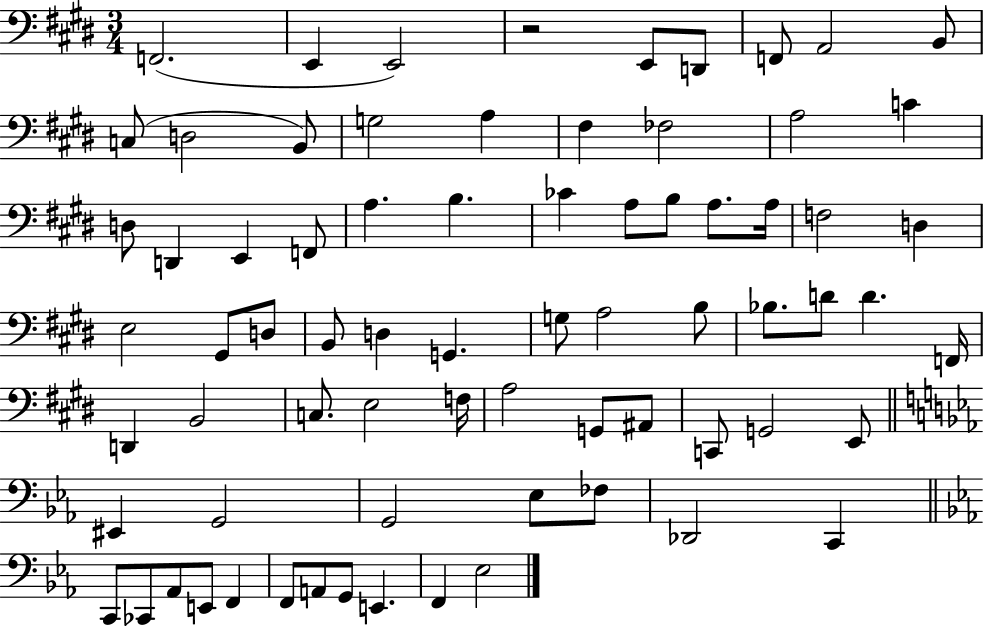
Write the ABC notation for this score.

X:1
T:
M:3/4
L:1/8
K:E clef=bass
(=F,,6 | E,,2 E,,4) | z4 E,, =D,, | =F,, A,,4 B,, |
(=C, =D,4 B,,) | =G,4 A,2 | F,2 _F,4 | A,4 =C2 |
=D, =D,,2 E,,2 =F,, | A,3 B,3 | _C2 A, B, A,3/2 A,/2 | =F,4 =D,2 |
E,4 G,, =D, | B,, =D,2 =G,,3 | =G, A,4 B, | _B,3/2 =D =D3 =F,,/2 |
=D,,2 B,,4 | =C,3/2 E,4 =F,/2 | A,4 =G,, ^A,, | =C,, =G,,4 E,, ||
K:Eb clef=bass
^E,,2 G,,4 | G,,4 E, _F, | _D,,4 C,,2 ||
K:Cm clef=bass
C,, _C,, A,, =E,, F,,2 | F,, =A,, G,, =E,,3 | F,,2 E,4 |]